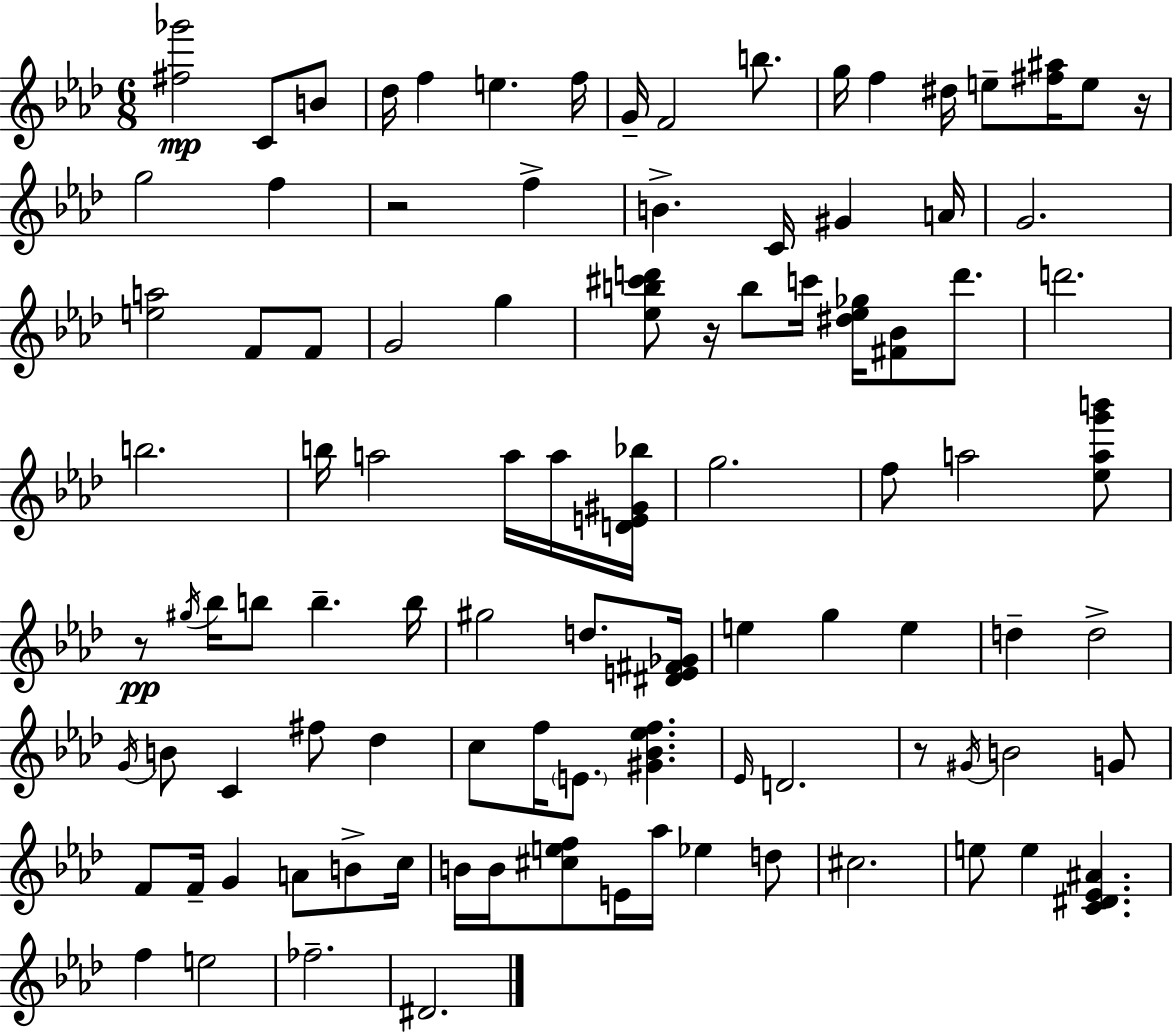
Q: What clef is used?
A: treble